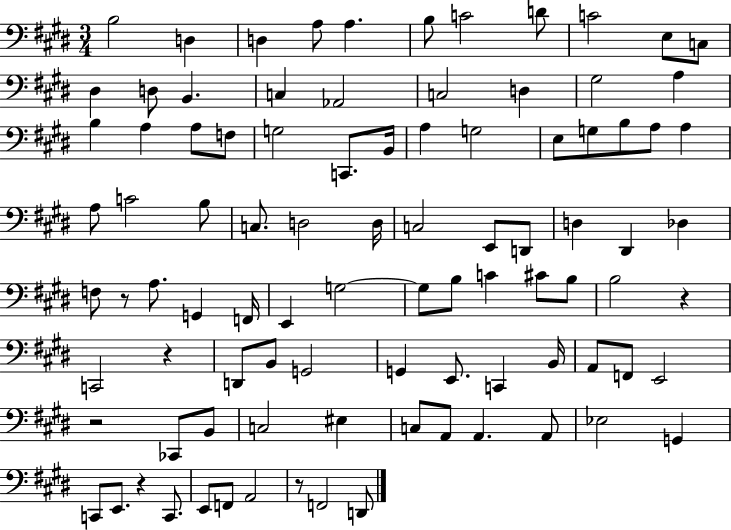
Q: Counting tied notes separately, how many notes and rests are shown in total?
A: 93